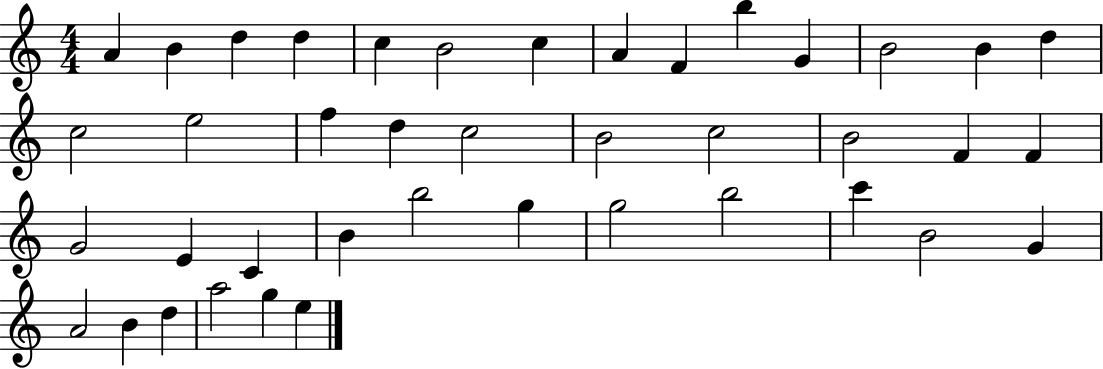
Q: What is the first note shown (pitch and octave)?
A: A4